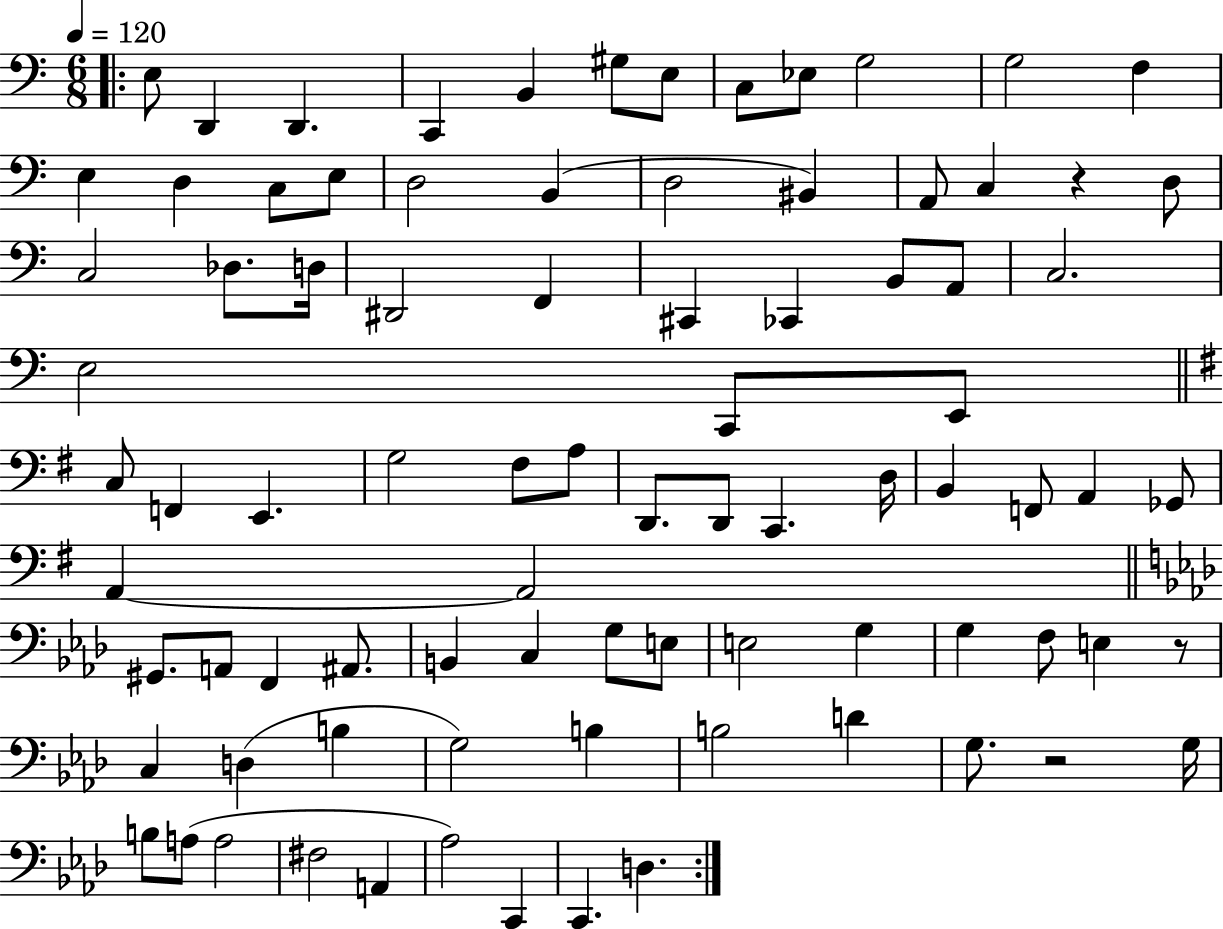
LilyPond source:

{
  \clef bass
  \numericTimeSignature
  \time 6/8
  \key c \major
  \tempo 4 = 120
  \repeat volta 2 { \bar ".|:" e8 d,4 d,4. | c,4 b,4 gis8 e8 | c8 ees8 g2 | g2 f4 | \break e4 d4 c8 e8 | d2 b,4( | d2 bis,4) | a,8 c4 r4 d8 | \break c2 des8. d16 | dis,2 f,4 | cis,4 ces,4 b,8 a,8 | c2. | \break e2 c,8 e,8 | \bar "||" \break \key g \major c8 f,4 e,4. | g2 fis8 a8 | d,8. d,8 c,4. d16 | b,4 f,8 a,4 ges,8 | \break a,4~ a,2 | \bar "||" \break \key aes \major gis,8. a,8 f,4 ais,8. | b,4 c4 g8 e8 | e2 g4 | g4 f8 e4 r8 | \break c4 d4( b4 | g2) b4 | b2 d'4 | g8. r2 g16 | \break b8 a8( a2 | fis2 a,4 | aes2) c,4 | c,4. d4. | \break }
}